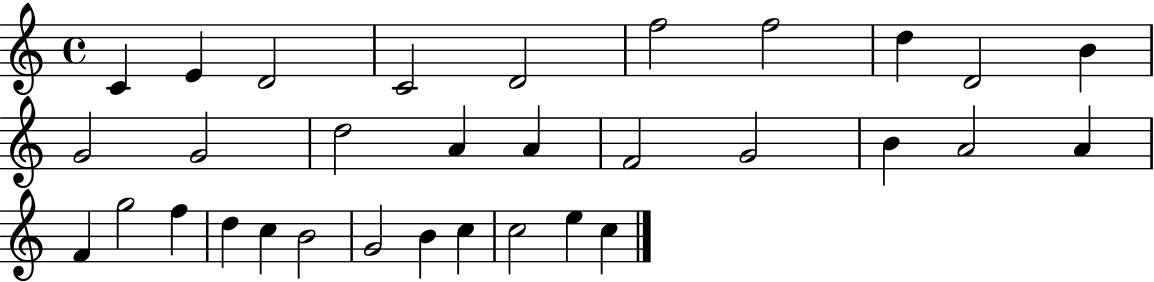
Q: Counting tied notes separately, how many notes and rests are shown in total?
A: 32